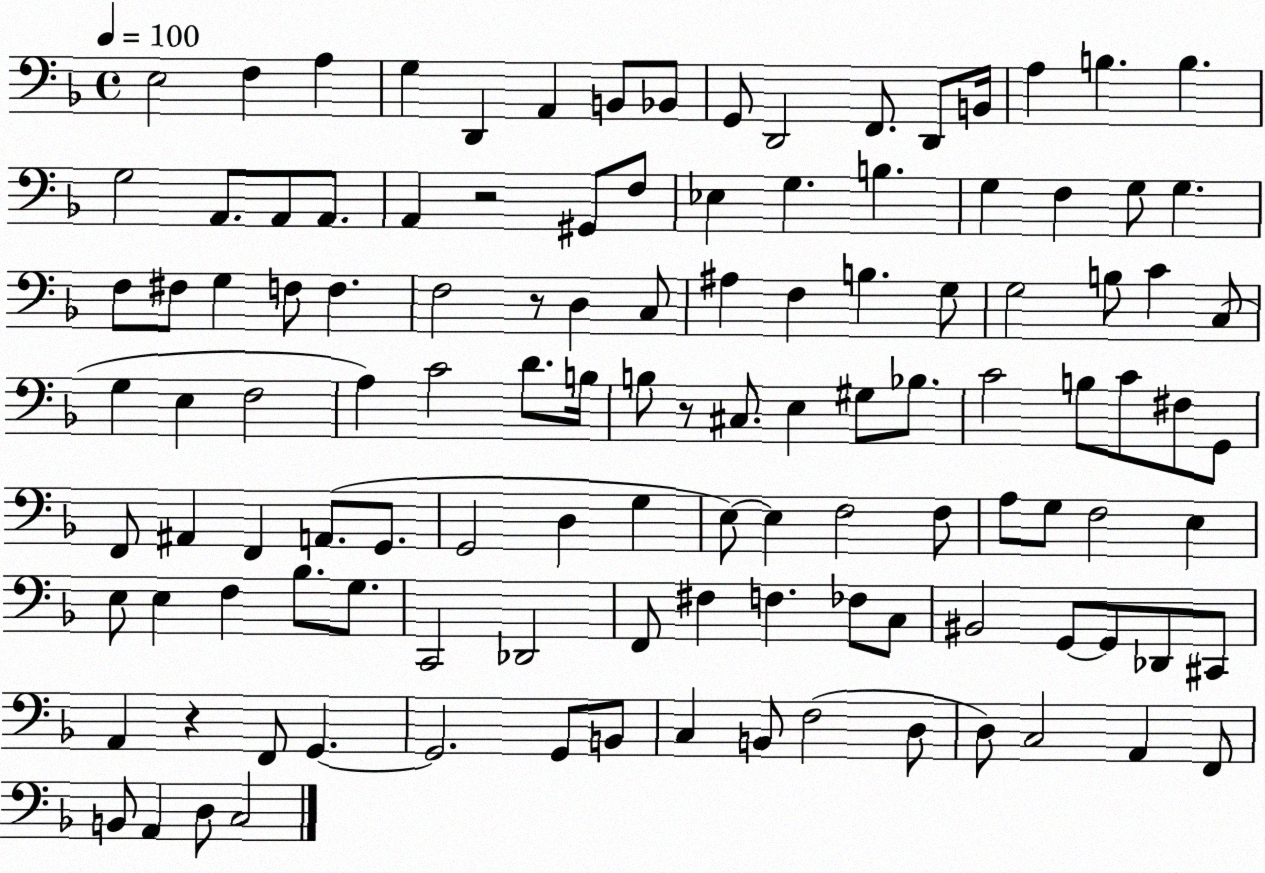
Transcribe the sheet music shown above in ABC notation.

X:1
T:
M:C
L:1/8
Q:1/4=100
K:F clef=bass
E,4 F,2 A,2 | G,2 D,,2 A,,2 =B,, _B,, | G,, D,,4 F,,3/2 D,, =B,,/2 | A,2 =B,3 =B,3 |
G,4 A,,3/2 A,, A,,3/2 | A,,2 z4 ^G,, F, | _E,2 G,3 =B,3 | G,2 F,2 G, G,3 |
F, ^F, G,2 =F, =F,3 | F,4 z D,2 C, | ^A,2 F,2 =B,3 G, | G,4 =B, C2 (C, |
G,2 E,2 F,4 | A,2) C4 D3/2 =B,/2 | =B, z ^C,3/2 E,2 ^G, _B,3/2 | C4 =B, C ^F, G,, |
F,, ^A,,2 F,,2 (=A,,3/2 G,,3/2 | G,,4 D,2 G,2 | E,-) E,2 F,4 F, | A, G, F,4 E,2 |
E, E,2 F,2 B,3/2 G,3/2 | C,,4 _D,,4 | F,, ^F,2 =F,3 _F, C, | ^B,,4 G,,- G,, _D,, ^C,, |
A,,2 z2 F,, G,,3- | G,,6 G,, =B,, | C,2 =B,, (F,4 D, | D,) C,4 A,,2 F,, |
=B,, A,,2 D, C,4 |]